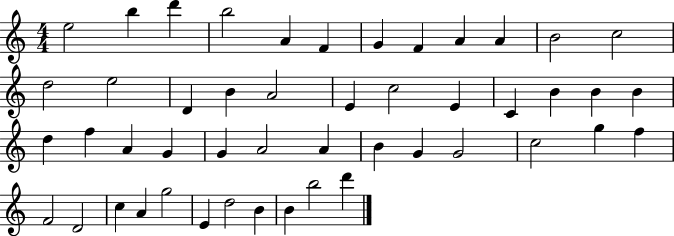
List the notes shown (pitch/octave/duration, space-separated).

E5/h B5/q D6/q B5/h A4/q F4/q G4/q F4/q A4/q A4/q B4/h C5/h D5/h E5/h D4/q B4/q A4/h E4/q C5/h E4/q C4/q B4/q B4/q B4/q D5/q F5/q A4/q G4/q G4/q A4/h A4/q B4/q G4/q G4/h C5/h G5/q F5/q F4/h D4/h C5/q A4/q G5/h E4/q D5/h B4/q B4/q B5/h D6/q